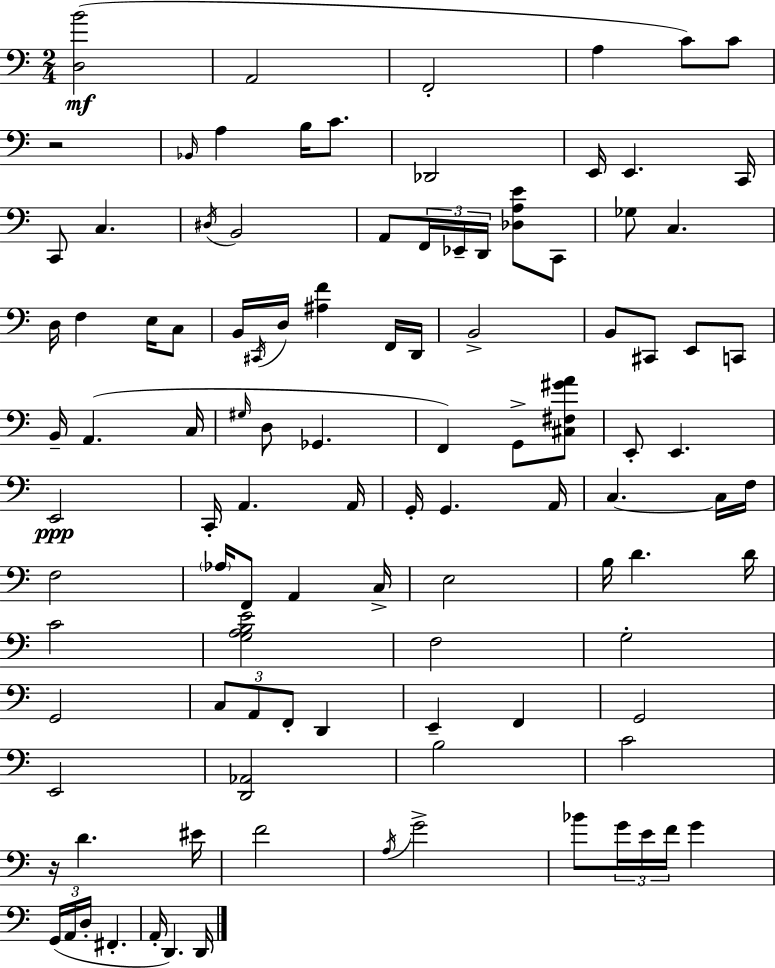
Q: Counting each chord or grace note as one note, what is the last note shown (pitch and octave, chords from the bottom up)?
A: D2